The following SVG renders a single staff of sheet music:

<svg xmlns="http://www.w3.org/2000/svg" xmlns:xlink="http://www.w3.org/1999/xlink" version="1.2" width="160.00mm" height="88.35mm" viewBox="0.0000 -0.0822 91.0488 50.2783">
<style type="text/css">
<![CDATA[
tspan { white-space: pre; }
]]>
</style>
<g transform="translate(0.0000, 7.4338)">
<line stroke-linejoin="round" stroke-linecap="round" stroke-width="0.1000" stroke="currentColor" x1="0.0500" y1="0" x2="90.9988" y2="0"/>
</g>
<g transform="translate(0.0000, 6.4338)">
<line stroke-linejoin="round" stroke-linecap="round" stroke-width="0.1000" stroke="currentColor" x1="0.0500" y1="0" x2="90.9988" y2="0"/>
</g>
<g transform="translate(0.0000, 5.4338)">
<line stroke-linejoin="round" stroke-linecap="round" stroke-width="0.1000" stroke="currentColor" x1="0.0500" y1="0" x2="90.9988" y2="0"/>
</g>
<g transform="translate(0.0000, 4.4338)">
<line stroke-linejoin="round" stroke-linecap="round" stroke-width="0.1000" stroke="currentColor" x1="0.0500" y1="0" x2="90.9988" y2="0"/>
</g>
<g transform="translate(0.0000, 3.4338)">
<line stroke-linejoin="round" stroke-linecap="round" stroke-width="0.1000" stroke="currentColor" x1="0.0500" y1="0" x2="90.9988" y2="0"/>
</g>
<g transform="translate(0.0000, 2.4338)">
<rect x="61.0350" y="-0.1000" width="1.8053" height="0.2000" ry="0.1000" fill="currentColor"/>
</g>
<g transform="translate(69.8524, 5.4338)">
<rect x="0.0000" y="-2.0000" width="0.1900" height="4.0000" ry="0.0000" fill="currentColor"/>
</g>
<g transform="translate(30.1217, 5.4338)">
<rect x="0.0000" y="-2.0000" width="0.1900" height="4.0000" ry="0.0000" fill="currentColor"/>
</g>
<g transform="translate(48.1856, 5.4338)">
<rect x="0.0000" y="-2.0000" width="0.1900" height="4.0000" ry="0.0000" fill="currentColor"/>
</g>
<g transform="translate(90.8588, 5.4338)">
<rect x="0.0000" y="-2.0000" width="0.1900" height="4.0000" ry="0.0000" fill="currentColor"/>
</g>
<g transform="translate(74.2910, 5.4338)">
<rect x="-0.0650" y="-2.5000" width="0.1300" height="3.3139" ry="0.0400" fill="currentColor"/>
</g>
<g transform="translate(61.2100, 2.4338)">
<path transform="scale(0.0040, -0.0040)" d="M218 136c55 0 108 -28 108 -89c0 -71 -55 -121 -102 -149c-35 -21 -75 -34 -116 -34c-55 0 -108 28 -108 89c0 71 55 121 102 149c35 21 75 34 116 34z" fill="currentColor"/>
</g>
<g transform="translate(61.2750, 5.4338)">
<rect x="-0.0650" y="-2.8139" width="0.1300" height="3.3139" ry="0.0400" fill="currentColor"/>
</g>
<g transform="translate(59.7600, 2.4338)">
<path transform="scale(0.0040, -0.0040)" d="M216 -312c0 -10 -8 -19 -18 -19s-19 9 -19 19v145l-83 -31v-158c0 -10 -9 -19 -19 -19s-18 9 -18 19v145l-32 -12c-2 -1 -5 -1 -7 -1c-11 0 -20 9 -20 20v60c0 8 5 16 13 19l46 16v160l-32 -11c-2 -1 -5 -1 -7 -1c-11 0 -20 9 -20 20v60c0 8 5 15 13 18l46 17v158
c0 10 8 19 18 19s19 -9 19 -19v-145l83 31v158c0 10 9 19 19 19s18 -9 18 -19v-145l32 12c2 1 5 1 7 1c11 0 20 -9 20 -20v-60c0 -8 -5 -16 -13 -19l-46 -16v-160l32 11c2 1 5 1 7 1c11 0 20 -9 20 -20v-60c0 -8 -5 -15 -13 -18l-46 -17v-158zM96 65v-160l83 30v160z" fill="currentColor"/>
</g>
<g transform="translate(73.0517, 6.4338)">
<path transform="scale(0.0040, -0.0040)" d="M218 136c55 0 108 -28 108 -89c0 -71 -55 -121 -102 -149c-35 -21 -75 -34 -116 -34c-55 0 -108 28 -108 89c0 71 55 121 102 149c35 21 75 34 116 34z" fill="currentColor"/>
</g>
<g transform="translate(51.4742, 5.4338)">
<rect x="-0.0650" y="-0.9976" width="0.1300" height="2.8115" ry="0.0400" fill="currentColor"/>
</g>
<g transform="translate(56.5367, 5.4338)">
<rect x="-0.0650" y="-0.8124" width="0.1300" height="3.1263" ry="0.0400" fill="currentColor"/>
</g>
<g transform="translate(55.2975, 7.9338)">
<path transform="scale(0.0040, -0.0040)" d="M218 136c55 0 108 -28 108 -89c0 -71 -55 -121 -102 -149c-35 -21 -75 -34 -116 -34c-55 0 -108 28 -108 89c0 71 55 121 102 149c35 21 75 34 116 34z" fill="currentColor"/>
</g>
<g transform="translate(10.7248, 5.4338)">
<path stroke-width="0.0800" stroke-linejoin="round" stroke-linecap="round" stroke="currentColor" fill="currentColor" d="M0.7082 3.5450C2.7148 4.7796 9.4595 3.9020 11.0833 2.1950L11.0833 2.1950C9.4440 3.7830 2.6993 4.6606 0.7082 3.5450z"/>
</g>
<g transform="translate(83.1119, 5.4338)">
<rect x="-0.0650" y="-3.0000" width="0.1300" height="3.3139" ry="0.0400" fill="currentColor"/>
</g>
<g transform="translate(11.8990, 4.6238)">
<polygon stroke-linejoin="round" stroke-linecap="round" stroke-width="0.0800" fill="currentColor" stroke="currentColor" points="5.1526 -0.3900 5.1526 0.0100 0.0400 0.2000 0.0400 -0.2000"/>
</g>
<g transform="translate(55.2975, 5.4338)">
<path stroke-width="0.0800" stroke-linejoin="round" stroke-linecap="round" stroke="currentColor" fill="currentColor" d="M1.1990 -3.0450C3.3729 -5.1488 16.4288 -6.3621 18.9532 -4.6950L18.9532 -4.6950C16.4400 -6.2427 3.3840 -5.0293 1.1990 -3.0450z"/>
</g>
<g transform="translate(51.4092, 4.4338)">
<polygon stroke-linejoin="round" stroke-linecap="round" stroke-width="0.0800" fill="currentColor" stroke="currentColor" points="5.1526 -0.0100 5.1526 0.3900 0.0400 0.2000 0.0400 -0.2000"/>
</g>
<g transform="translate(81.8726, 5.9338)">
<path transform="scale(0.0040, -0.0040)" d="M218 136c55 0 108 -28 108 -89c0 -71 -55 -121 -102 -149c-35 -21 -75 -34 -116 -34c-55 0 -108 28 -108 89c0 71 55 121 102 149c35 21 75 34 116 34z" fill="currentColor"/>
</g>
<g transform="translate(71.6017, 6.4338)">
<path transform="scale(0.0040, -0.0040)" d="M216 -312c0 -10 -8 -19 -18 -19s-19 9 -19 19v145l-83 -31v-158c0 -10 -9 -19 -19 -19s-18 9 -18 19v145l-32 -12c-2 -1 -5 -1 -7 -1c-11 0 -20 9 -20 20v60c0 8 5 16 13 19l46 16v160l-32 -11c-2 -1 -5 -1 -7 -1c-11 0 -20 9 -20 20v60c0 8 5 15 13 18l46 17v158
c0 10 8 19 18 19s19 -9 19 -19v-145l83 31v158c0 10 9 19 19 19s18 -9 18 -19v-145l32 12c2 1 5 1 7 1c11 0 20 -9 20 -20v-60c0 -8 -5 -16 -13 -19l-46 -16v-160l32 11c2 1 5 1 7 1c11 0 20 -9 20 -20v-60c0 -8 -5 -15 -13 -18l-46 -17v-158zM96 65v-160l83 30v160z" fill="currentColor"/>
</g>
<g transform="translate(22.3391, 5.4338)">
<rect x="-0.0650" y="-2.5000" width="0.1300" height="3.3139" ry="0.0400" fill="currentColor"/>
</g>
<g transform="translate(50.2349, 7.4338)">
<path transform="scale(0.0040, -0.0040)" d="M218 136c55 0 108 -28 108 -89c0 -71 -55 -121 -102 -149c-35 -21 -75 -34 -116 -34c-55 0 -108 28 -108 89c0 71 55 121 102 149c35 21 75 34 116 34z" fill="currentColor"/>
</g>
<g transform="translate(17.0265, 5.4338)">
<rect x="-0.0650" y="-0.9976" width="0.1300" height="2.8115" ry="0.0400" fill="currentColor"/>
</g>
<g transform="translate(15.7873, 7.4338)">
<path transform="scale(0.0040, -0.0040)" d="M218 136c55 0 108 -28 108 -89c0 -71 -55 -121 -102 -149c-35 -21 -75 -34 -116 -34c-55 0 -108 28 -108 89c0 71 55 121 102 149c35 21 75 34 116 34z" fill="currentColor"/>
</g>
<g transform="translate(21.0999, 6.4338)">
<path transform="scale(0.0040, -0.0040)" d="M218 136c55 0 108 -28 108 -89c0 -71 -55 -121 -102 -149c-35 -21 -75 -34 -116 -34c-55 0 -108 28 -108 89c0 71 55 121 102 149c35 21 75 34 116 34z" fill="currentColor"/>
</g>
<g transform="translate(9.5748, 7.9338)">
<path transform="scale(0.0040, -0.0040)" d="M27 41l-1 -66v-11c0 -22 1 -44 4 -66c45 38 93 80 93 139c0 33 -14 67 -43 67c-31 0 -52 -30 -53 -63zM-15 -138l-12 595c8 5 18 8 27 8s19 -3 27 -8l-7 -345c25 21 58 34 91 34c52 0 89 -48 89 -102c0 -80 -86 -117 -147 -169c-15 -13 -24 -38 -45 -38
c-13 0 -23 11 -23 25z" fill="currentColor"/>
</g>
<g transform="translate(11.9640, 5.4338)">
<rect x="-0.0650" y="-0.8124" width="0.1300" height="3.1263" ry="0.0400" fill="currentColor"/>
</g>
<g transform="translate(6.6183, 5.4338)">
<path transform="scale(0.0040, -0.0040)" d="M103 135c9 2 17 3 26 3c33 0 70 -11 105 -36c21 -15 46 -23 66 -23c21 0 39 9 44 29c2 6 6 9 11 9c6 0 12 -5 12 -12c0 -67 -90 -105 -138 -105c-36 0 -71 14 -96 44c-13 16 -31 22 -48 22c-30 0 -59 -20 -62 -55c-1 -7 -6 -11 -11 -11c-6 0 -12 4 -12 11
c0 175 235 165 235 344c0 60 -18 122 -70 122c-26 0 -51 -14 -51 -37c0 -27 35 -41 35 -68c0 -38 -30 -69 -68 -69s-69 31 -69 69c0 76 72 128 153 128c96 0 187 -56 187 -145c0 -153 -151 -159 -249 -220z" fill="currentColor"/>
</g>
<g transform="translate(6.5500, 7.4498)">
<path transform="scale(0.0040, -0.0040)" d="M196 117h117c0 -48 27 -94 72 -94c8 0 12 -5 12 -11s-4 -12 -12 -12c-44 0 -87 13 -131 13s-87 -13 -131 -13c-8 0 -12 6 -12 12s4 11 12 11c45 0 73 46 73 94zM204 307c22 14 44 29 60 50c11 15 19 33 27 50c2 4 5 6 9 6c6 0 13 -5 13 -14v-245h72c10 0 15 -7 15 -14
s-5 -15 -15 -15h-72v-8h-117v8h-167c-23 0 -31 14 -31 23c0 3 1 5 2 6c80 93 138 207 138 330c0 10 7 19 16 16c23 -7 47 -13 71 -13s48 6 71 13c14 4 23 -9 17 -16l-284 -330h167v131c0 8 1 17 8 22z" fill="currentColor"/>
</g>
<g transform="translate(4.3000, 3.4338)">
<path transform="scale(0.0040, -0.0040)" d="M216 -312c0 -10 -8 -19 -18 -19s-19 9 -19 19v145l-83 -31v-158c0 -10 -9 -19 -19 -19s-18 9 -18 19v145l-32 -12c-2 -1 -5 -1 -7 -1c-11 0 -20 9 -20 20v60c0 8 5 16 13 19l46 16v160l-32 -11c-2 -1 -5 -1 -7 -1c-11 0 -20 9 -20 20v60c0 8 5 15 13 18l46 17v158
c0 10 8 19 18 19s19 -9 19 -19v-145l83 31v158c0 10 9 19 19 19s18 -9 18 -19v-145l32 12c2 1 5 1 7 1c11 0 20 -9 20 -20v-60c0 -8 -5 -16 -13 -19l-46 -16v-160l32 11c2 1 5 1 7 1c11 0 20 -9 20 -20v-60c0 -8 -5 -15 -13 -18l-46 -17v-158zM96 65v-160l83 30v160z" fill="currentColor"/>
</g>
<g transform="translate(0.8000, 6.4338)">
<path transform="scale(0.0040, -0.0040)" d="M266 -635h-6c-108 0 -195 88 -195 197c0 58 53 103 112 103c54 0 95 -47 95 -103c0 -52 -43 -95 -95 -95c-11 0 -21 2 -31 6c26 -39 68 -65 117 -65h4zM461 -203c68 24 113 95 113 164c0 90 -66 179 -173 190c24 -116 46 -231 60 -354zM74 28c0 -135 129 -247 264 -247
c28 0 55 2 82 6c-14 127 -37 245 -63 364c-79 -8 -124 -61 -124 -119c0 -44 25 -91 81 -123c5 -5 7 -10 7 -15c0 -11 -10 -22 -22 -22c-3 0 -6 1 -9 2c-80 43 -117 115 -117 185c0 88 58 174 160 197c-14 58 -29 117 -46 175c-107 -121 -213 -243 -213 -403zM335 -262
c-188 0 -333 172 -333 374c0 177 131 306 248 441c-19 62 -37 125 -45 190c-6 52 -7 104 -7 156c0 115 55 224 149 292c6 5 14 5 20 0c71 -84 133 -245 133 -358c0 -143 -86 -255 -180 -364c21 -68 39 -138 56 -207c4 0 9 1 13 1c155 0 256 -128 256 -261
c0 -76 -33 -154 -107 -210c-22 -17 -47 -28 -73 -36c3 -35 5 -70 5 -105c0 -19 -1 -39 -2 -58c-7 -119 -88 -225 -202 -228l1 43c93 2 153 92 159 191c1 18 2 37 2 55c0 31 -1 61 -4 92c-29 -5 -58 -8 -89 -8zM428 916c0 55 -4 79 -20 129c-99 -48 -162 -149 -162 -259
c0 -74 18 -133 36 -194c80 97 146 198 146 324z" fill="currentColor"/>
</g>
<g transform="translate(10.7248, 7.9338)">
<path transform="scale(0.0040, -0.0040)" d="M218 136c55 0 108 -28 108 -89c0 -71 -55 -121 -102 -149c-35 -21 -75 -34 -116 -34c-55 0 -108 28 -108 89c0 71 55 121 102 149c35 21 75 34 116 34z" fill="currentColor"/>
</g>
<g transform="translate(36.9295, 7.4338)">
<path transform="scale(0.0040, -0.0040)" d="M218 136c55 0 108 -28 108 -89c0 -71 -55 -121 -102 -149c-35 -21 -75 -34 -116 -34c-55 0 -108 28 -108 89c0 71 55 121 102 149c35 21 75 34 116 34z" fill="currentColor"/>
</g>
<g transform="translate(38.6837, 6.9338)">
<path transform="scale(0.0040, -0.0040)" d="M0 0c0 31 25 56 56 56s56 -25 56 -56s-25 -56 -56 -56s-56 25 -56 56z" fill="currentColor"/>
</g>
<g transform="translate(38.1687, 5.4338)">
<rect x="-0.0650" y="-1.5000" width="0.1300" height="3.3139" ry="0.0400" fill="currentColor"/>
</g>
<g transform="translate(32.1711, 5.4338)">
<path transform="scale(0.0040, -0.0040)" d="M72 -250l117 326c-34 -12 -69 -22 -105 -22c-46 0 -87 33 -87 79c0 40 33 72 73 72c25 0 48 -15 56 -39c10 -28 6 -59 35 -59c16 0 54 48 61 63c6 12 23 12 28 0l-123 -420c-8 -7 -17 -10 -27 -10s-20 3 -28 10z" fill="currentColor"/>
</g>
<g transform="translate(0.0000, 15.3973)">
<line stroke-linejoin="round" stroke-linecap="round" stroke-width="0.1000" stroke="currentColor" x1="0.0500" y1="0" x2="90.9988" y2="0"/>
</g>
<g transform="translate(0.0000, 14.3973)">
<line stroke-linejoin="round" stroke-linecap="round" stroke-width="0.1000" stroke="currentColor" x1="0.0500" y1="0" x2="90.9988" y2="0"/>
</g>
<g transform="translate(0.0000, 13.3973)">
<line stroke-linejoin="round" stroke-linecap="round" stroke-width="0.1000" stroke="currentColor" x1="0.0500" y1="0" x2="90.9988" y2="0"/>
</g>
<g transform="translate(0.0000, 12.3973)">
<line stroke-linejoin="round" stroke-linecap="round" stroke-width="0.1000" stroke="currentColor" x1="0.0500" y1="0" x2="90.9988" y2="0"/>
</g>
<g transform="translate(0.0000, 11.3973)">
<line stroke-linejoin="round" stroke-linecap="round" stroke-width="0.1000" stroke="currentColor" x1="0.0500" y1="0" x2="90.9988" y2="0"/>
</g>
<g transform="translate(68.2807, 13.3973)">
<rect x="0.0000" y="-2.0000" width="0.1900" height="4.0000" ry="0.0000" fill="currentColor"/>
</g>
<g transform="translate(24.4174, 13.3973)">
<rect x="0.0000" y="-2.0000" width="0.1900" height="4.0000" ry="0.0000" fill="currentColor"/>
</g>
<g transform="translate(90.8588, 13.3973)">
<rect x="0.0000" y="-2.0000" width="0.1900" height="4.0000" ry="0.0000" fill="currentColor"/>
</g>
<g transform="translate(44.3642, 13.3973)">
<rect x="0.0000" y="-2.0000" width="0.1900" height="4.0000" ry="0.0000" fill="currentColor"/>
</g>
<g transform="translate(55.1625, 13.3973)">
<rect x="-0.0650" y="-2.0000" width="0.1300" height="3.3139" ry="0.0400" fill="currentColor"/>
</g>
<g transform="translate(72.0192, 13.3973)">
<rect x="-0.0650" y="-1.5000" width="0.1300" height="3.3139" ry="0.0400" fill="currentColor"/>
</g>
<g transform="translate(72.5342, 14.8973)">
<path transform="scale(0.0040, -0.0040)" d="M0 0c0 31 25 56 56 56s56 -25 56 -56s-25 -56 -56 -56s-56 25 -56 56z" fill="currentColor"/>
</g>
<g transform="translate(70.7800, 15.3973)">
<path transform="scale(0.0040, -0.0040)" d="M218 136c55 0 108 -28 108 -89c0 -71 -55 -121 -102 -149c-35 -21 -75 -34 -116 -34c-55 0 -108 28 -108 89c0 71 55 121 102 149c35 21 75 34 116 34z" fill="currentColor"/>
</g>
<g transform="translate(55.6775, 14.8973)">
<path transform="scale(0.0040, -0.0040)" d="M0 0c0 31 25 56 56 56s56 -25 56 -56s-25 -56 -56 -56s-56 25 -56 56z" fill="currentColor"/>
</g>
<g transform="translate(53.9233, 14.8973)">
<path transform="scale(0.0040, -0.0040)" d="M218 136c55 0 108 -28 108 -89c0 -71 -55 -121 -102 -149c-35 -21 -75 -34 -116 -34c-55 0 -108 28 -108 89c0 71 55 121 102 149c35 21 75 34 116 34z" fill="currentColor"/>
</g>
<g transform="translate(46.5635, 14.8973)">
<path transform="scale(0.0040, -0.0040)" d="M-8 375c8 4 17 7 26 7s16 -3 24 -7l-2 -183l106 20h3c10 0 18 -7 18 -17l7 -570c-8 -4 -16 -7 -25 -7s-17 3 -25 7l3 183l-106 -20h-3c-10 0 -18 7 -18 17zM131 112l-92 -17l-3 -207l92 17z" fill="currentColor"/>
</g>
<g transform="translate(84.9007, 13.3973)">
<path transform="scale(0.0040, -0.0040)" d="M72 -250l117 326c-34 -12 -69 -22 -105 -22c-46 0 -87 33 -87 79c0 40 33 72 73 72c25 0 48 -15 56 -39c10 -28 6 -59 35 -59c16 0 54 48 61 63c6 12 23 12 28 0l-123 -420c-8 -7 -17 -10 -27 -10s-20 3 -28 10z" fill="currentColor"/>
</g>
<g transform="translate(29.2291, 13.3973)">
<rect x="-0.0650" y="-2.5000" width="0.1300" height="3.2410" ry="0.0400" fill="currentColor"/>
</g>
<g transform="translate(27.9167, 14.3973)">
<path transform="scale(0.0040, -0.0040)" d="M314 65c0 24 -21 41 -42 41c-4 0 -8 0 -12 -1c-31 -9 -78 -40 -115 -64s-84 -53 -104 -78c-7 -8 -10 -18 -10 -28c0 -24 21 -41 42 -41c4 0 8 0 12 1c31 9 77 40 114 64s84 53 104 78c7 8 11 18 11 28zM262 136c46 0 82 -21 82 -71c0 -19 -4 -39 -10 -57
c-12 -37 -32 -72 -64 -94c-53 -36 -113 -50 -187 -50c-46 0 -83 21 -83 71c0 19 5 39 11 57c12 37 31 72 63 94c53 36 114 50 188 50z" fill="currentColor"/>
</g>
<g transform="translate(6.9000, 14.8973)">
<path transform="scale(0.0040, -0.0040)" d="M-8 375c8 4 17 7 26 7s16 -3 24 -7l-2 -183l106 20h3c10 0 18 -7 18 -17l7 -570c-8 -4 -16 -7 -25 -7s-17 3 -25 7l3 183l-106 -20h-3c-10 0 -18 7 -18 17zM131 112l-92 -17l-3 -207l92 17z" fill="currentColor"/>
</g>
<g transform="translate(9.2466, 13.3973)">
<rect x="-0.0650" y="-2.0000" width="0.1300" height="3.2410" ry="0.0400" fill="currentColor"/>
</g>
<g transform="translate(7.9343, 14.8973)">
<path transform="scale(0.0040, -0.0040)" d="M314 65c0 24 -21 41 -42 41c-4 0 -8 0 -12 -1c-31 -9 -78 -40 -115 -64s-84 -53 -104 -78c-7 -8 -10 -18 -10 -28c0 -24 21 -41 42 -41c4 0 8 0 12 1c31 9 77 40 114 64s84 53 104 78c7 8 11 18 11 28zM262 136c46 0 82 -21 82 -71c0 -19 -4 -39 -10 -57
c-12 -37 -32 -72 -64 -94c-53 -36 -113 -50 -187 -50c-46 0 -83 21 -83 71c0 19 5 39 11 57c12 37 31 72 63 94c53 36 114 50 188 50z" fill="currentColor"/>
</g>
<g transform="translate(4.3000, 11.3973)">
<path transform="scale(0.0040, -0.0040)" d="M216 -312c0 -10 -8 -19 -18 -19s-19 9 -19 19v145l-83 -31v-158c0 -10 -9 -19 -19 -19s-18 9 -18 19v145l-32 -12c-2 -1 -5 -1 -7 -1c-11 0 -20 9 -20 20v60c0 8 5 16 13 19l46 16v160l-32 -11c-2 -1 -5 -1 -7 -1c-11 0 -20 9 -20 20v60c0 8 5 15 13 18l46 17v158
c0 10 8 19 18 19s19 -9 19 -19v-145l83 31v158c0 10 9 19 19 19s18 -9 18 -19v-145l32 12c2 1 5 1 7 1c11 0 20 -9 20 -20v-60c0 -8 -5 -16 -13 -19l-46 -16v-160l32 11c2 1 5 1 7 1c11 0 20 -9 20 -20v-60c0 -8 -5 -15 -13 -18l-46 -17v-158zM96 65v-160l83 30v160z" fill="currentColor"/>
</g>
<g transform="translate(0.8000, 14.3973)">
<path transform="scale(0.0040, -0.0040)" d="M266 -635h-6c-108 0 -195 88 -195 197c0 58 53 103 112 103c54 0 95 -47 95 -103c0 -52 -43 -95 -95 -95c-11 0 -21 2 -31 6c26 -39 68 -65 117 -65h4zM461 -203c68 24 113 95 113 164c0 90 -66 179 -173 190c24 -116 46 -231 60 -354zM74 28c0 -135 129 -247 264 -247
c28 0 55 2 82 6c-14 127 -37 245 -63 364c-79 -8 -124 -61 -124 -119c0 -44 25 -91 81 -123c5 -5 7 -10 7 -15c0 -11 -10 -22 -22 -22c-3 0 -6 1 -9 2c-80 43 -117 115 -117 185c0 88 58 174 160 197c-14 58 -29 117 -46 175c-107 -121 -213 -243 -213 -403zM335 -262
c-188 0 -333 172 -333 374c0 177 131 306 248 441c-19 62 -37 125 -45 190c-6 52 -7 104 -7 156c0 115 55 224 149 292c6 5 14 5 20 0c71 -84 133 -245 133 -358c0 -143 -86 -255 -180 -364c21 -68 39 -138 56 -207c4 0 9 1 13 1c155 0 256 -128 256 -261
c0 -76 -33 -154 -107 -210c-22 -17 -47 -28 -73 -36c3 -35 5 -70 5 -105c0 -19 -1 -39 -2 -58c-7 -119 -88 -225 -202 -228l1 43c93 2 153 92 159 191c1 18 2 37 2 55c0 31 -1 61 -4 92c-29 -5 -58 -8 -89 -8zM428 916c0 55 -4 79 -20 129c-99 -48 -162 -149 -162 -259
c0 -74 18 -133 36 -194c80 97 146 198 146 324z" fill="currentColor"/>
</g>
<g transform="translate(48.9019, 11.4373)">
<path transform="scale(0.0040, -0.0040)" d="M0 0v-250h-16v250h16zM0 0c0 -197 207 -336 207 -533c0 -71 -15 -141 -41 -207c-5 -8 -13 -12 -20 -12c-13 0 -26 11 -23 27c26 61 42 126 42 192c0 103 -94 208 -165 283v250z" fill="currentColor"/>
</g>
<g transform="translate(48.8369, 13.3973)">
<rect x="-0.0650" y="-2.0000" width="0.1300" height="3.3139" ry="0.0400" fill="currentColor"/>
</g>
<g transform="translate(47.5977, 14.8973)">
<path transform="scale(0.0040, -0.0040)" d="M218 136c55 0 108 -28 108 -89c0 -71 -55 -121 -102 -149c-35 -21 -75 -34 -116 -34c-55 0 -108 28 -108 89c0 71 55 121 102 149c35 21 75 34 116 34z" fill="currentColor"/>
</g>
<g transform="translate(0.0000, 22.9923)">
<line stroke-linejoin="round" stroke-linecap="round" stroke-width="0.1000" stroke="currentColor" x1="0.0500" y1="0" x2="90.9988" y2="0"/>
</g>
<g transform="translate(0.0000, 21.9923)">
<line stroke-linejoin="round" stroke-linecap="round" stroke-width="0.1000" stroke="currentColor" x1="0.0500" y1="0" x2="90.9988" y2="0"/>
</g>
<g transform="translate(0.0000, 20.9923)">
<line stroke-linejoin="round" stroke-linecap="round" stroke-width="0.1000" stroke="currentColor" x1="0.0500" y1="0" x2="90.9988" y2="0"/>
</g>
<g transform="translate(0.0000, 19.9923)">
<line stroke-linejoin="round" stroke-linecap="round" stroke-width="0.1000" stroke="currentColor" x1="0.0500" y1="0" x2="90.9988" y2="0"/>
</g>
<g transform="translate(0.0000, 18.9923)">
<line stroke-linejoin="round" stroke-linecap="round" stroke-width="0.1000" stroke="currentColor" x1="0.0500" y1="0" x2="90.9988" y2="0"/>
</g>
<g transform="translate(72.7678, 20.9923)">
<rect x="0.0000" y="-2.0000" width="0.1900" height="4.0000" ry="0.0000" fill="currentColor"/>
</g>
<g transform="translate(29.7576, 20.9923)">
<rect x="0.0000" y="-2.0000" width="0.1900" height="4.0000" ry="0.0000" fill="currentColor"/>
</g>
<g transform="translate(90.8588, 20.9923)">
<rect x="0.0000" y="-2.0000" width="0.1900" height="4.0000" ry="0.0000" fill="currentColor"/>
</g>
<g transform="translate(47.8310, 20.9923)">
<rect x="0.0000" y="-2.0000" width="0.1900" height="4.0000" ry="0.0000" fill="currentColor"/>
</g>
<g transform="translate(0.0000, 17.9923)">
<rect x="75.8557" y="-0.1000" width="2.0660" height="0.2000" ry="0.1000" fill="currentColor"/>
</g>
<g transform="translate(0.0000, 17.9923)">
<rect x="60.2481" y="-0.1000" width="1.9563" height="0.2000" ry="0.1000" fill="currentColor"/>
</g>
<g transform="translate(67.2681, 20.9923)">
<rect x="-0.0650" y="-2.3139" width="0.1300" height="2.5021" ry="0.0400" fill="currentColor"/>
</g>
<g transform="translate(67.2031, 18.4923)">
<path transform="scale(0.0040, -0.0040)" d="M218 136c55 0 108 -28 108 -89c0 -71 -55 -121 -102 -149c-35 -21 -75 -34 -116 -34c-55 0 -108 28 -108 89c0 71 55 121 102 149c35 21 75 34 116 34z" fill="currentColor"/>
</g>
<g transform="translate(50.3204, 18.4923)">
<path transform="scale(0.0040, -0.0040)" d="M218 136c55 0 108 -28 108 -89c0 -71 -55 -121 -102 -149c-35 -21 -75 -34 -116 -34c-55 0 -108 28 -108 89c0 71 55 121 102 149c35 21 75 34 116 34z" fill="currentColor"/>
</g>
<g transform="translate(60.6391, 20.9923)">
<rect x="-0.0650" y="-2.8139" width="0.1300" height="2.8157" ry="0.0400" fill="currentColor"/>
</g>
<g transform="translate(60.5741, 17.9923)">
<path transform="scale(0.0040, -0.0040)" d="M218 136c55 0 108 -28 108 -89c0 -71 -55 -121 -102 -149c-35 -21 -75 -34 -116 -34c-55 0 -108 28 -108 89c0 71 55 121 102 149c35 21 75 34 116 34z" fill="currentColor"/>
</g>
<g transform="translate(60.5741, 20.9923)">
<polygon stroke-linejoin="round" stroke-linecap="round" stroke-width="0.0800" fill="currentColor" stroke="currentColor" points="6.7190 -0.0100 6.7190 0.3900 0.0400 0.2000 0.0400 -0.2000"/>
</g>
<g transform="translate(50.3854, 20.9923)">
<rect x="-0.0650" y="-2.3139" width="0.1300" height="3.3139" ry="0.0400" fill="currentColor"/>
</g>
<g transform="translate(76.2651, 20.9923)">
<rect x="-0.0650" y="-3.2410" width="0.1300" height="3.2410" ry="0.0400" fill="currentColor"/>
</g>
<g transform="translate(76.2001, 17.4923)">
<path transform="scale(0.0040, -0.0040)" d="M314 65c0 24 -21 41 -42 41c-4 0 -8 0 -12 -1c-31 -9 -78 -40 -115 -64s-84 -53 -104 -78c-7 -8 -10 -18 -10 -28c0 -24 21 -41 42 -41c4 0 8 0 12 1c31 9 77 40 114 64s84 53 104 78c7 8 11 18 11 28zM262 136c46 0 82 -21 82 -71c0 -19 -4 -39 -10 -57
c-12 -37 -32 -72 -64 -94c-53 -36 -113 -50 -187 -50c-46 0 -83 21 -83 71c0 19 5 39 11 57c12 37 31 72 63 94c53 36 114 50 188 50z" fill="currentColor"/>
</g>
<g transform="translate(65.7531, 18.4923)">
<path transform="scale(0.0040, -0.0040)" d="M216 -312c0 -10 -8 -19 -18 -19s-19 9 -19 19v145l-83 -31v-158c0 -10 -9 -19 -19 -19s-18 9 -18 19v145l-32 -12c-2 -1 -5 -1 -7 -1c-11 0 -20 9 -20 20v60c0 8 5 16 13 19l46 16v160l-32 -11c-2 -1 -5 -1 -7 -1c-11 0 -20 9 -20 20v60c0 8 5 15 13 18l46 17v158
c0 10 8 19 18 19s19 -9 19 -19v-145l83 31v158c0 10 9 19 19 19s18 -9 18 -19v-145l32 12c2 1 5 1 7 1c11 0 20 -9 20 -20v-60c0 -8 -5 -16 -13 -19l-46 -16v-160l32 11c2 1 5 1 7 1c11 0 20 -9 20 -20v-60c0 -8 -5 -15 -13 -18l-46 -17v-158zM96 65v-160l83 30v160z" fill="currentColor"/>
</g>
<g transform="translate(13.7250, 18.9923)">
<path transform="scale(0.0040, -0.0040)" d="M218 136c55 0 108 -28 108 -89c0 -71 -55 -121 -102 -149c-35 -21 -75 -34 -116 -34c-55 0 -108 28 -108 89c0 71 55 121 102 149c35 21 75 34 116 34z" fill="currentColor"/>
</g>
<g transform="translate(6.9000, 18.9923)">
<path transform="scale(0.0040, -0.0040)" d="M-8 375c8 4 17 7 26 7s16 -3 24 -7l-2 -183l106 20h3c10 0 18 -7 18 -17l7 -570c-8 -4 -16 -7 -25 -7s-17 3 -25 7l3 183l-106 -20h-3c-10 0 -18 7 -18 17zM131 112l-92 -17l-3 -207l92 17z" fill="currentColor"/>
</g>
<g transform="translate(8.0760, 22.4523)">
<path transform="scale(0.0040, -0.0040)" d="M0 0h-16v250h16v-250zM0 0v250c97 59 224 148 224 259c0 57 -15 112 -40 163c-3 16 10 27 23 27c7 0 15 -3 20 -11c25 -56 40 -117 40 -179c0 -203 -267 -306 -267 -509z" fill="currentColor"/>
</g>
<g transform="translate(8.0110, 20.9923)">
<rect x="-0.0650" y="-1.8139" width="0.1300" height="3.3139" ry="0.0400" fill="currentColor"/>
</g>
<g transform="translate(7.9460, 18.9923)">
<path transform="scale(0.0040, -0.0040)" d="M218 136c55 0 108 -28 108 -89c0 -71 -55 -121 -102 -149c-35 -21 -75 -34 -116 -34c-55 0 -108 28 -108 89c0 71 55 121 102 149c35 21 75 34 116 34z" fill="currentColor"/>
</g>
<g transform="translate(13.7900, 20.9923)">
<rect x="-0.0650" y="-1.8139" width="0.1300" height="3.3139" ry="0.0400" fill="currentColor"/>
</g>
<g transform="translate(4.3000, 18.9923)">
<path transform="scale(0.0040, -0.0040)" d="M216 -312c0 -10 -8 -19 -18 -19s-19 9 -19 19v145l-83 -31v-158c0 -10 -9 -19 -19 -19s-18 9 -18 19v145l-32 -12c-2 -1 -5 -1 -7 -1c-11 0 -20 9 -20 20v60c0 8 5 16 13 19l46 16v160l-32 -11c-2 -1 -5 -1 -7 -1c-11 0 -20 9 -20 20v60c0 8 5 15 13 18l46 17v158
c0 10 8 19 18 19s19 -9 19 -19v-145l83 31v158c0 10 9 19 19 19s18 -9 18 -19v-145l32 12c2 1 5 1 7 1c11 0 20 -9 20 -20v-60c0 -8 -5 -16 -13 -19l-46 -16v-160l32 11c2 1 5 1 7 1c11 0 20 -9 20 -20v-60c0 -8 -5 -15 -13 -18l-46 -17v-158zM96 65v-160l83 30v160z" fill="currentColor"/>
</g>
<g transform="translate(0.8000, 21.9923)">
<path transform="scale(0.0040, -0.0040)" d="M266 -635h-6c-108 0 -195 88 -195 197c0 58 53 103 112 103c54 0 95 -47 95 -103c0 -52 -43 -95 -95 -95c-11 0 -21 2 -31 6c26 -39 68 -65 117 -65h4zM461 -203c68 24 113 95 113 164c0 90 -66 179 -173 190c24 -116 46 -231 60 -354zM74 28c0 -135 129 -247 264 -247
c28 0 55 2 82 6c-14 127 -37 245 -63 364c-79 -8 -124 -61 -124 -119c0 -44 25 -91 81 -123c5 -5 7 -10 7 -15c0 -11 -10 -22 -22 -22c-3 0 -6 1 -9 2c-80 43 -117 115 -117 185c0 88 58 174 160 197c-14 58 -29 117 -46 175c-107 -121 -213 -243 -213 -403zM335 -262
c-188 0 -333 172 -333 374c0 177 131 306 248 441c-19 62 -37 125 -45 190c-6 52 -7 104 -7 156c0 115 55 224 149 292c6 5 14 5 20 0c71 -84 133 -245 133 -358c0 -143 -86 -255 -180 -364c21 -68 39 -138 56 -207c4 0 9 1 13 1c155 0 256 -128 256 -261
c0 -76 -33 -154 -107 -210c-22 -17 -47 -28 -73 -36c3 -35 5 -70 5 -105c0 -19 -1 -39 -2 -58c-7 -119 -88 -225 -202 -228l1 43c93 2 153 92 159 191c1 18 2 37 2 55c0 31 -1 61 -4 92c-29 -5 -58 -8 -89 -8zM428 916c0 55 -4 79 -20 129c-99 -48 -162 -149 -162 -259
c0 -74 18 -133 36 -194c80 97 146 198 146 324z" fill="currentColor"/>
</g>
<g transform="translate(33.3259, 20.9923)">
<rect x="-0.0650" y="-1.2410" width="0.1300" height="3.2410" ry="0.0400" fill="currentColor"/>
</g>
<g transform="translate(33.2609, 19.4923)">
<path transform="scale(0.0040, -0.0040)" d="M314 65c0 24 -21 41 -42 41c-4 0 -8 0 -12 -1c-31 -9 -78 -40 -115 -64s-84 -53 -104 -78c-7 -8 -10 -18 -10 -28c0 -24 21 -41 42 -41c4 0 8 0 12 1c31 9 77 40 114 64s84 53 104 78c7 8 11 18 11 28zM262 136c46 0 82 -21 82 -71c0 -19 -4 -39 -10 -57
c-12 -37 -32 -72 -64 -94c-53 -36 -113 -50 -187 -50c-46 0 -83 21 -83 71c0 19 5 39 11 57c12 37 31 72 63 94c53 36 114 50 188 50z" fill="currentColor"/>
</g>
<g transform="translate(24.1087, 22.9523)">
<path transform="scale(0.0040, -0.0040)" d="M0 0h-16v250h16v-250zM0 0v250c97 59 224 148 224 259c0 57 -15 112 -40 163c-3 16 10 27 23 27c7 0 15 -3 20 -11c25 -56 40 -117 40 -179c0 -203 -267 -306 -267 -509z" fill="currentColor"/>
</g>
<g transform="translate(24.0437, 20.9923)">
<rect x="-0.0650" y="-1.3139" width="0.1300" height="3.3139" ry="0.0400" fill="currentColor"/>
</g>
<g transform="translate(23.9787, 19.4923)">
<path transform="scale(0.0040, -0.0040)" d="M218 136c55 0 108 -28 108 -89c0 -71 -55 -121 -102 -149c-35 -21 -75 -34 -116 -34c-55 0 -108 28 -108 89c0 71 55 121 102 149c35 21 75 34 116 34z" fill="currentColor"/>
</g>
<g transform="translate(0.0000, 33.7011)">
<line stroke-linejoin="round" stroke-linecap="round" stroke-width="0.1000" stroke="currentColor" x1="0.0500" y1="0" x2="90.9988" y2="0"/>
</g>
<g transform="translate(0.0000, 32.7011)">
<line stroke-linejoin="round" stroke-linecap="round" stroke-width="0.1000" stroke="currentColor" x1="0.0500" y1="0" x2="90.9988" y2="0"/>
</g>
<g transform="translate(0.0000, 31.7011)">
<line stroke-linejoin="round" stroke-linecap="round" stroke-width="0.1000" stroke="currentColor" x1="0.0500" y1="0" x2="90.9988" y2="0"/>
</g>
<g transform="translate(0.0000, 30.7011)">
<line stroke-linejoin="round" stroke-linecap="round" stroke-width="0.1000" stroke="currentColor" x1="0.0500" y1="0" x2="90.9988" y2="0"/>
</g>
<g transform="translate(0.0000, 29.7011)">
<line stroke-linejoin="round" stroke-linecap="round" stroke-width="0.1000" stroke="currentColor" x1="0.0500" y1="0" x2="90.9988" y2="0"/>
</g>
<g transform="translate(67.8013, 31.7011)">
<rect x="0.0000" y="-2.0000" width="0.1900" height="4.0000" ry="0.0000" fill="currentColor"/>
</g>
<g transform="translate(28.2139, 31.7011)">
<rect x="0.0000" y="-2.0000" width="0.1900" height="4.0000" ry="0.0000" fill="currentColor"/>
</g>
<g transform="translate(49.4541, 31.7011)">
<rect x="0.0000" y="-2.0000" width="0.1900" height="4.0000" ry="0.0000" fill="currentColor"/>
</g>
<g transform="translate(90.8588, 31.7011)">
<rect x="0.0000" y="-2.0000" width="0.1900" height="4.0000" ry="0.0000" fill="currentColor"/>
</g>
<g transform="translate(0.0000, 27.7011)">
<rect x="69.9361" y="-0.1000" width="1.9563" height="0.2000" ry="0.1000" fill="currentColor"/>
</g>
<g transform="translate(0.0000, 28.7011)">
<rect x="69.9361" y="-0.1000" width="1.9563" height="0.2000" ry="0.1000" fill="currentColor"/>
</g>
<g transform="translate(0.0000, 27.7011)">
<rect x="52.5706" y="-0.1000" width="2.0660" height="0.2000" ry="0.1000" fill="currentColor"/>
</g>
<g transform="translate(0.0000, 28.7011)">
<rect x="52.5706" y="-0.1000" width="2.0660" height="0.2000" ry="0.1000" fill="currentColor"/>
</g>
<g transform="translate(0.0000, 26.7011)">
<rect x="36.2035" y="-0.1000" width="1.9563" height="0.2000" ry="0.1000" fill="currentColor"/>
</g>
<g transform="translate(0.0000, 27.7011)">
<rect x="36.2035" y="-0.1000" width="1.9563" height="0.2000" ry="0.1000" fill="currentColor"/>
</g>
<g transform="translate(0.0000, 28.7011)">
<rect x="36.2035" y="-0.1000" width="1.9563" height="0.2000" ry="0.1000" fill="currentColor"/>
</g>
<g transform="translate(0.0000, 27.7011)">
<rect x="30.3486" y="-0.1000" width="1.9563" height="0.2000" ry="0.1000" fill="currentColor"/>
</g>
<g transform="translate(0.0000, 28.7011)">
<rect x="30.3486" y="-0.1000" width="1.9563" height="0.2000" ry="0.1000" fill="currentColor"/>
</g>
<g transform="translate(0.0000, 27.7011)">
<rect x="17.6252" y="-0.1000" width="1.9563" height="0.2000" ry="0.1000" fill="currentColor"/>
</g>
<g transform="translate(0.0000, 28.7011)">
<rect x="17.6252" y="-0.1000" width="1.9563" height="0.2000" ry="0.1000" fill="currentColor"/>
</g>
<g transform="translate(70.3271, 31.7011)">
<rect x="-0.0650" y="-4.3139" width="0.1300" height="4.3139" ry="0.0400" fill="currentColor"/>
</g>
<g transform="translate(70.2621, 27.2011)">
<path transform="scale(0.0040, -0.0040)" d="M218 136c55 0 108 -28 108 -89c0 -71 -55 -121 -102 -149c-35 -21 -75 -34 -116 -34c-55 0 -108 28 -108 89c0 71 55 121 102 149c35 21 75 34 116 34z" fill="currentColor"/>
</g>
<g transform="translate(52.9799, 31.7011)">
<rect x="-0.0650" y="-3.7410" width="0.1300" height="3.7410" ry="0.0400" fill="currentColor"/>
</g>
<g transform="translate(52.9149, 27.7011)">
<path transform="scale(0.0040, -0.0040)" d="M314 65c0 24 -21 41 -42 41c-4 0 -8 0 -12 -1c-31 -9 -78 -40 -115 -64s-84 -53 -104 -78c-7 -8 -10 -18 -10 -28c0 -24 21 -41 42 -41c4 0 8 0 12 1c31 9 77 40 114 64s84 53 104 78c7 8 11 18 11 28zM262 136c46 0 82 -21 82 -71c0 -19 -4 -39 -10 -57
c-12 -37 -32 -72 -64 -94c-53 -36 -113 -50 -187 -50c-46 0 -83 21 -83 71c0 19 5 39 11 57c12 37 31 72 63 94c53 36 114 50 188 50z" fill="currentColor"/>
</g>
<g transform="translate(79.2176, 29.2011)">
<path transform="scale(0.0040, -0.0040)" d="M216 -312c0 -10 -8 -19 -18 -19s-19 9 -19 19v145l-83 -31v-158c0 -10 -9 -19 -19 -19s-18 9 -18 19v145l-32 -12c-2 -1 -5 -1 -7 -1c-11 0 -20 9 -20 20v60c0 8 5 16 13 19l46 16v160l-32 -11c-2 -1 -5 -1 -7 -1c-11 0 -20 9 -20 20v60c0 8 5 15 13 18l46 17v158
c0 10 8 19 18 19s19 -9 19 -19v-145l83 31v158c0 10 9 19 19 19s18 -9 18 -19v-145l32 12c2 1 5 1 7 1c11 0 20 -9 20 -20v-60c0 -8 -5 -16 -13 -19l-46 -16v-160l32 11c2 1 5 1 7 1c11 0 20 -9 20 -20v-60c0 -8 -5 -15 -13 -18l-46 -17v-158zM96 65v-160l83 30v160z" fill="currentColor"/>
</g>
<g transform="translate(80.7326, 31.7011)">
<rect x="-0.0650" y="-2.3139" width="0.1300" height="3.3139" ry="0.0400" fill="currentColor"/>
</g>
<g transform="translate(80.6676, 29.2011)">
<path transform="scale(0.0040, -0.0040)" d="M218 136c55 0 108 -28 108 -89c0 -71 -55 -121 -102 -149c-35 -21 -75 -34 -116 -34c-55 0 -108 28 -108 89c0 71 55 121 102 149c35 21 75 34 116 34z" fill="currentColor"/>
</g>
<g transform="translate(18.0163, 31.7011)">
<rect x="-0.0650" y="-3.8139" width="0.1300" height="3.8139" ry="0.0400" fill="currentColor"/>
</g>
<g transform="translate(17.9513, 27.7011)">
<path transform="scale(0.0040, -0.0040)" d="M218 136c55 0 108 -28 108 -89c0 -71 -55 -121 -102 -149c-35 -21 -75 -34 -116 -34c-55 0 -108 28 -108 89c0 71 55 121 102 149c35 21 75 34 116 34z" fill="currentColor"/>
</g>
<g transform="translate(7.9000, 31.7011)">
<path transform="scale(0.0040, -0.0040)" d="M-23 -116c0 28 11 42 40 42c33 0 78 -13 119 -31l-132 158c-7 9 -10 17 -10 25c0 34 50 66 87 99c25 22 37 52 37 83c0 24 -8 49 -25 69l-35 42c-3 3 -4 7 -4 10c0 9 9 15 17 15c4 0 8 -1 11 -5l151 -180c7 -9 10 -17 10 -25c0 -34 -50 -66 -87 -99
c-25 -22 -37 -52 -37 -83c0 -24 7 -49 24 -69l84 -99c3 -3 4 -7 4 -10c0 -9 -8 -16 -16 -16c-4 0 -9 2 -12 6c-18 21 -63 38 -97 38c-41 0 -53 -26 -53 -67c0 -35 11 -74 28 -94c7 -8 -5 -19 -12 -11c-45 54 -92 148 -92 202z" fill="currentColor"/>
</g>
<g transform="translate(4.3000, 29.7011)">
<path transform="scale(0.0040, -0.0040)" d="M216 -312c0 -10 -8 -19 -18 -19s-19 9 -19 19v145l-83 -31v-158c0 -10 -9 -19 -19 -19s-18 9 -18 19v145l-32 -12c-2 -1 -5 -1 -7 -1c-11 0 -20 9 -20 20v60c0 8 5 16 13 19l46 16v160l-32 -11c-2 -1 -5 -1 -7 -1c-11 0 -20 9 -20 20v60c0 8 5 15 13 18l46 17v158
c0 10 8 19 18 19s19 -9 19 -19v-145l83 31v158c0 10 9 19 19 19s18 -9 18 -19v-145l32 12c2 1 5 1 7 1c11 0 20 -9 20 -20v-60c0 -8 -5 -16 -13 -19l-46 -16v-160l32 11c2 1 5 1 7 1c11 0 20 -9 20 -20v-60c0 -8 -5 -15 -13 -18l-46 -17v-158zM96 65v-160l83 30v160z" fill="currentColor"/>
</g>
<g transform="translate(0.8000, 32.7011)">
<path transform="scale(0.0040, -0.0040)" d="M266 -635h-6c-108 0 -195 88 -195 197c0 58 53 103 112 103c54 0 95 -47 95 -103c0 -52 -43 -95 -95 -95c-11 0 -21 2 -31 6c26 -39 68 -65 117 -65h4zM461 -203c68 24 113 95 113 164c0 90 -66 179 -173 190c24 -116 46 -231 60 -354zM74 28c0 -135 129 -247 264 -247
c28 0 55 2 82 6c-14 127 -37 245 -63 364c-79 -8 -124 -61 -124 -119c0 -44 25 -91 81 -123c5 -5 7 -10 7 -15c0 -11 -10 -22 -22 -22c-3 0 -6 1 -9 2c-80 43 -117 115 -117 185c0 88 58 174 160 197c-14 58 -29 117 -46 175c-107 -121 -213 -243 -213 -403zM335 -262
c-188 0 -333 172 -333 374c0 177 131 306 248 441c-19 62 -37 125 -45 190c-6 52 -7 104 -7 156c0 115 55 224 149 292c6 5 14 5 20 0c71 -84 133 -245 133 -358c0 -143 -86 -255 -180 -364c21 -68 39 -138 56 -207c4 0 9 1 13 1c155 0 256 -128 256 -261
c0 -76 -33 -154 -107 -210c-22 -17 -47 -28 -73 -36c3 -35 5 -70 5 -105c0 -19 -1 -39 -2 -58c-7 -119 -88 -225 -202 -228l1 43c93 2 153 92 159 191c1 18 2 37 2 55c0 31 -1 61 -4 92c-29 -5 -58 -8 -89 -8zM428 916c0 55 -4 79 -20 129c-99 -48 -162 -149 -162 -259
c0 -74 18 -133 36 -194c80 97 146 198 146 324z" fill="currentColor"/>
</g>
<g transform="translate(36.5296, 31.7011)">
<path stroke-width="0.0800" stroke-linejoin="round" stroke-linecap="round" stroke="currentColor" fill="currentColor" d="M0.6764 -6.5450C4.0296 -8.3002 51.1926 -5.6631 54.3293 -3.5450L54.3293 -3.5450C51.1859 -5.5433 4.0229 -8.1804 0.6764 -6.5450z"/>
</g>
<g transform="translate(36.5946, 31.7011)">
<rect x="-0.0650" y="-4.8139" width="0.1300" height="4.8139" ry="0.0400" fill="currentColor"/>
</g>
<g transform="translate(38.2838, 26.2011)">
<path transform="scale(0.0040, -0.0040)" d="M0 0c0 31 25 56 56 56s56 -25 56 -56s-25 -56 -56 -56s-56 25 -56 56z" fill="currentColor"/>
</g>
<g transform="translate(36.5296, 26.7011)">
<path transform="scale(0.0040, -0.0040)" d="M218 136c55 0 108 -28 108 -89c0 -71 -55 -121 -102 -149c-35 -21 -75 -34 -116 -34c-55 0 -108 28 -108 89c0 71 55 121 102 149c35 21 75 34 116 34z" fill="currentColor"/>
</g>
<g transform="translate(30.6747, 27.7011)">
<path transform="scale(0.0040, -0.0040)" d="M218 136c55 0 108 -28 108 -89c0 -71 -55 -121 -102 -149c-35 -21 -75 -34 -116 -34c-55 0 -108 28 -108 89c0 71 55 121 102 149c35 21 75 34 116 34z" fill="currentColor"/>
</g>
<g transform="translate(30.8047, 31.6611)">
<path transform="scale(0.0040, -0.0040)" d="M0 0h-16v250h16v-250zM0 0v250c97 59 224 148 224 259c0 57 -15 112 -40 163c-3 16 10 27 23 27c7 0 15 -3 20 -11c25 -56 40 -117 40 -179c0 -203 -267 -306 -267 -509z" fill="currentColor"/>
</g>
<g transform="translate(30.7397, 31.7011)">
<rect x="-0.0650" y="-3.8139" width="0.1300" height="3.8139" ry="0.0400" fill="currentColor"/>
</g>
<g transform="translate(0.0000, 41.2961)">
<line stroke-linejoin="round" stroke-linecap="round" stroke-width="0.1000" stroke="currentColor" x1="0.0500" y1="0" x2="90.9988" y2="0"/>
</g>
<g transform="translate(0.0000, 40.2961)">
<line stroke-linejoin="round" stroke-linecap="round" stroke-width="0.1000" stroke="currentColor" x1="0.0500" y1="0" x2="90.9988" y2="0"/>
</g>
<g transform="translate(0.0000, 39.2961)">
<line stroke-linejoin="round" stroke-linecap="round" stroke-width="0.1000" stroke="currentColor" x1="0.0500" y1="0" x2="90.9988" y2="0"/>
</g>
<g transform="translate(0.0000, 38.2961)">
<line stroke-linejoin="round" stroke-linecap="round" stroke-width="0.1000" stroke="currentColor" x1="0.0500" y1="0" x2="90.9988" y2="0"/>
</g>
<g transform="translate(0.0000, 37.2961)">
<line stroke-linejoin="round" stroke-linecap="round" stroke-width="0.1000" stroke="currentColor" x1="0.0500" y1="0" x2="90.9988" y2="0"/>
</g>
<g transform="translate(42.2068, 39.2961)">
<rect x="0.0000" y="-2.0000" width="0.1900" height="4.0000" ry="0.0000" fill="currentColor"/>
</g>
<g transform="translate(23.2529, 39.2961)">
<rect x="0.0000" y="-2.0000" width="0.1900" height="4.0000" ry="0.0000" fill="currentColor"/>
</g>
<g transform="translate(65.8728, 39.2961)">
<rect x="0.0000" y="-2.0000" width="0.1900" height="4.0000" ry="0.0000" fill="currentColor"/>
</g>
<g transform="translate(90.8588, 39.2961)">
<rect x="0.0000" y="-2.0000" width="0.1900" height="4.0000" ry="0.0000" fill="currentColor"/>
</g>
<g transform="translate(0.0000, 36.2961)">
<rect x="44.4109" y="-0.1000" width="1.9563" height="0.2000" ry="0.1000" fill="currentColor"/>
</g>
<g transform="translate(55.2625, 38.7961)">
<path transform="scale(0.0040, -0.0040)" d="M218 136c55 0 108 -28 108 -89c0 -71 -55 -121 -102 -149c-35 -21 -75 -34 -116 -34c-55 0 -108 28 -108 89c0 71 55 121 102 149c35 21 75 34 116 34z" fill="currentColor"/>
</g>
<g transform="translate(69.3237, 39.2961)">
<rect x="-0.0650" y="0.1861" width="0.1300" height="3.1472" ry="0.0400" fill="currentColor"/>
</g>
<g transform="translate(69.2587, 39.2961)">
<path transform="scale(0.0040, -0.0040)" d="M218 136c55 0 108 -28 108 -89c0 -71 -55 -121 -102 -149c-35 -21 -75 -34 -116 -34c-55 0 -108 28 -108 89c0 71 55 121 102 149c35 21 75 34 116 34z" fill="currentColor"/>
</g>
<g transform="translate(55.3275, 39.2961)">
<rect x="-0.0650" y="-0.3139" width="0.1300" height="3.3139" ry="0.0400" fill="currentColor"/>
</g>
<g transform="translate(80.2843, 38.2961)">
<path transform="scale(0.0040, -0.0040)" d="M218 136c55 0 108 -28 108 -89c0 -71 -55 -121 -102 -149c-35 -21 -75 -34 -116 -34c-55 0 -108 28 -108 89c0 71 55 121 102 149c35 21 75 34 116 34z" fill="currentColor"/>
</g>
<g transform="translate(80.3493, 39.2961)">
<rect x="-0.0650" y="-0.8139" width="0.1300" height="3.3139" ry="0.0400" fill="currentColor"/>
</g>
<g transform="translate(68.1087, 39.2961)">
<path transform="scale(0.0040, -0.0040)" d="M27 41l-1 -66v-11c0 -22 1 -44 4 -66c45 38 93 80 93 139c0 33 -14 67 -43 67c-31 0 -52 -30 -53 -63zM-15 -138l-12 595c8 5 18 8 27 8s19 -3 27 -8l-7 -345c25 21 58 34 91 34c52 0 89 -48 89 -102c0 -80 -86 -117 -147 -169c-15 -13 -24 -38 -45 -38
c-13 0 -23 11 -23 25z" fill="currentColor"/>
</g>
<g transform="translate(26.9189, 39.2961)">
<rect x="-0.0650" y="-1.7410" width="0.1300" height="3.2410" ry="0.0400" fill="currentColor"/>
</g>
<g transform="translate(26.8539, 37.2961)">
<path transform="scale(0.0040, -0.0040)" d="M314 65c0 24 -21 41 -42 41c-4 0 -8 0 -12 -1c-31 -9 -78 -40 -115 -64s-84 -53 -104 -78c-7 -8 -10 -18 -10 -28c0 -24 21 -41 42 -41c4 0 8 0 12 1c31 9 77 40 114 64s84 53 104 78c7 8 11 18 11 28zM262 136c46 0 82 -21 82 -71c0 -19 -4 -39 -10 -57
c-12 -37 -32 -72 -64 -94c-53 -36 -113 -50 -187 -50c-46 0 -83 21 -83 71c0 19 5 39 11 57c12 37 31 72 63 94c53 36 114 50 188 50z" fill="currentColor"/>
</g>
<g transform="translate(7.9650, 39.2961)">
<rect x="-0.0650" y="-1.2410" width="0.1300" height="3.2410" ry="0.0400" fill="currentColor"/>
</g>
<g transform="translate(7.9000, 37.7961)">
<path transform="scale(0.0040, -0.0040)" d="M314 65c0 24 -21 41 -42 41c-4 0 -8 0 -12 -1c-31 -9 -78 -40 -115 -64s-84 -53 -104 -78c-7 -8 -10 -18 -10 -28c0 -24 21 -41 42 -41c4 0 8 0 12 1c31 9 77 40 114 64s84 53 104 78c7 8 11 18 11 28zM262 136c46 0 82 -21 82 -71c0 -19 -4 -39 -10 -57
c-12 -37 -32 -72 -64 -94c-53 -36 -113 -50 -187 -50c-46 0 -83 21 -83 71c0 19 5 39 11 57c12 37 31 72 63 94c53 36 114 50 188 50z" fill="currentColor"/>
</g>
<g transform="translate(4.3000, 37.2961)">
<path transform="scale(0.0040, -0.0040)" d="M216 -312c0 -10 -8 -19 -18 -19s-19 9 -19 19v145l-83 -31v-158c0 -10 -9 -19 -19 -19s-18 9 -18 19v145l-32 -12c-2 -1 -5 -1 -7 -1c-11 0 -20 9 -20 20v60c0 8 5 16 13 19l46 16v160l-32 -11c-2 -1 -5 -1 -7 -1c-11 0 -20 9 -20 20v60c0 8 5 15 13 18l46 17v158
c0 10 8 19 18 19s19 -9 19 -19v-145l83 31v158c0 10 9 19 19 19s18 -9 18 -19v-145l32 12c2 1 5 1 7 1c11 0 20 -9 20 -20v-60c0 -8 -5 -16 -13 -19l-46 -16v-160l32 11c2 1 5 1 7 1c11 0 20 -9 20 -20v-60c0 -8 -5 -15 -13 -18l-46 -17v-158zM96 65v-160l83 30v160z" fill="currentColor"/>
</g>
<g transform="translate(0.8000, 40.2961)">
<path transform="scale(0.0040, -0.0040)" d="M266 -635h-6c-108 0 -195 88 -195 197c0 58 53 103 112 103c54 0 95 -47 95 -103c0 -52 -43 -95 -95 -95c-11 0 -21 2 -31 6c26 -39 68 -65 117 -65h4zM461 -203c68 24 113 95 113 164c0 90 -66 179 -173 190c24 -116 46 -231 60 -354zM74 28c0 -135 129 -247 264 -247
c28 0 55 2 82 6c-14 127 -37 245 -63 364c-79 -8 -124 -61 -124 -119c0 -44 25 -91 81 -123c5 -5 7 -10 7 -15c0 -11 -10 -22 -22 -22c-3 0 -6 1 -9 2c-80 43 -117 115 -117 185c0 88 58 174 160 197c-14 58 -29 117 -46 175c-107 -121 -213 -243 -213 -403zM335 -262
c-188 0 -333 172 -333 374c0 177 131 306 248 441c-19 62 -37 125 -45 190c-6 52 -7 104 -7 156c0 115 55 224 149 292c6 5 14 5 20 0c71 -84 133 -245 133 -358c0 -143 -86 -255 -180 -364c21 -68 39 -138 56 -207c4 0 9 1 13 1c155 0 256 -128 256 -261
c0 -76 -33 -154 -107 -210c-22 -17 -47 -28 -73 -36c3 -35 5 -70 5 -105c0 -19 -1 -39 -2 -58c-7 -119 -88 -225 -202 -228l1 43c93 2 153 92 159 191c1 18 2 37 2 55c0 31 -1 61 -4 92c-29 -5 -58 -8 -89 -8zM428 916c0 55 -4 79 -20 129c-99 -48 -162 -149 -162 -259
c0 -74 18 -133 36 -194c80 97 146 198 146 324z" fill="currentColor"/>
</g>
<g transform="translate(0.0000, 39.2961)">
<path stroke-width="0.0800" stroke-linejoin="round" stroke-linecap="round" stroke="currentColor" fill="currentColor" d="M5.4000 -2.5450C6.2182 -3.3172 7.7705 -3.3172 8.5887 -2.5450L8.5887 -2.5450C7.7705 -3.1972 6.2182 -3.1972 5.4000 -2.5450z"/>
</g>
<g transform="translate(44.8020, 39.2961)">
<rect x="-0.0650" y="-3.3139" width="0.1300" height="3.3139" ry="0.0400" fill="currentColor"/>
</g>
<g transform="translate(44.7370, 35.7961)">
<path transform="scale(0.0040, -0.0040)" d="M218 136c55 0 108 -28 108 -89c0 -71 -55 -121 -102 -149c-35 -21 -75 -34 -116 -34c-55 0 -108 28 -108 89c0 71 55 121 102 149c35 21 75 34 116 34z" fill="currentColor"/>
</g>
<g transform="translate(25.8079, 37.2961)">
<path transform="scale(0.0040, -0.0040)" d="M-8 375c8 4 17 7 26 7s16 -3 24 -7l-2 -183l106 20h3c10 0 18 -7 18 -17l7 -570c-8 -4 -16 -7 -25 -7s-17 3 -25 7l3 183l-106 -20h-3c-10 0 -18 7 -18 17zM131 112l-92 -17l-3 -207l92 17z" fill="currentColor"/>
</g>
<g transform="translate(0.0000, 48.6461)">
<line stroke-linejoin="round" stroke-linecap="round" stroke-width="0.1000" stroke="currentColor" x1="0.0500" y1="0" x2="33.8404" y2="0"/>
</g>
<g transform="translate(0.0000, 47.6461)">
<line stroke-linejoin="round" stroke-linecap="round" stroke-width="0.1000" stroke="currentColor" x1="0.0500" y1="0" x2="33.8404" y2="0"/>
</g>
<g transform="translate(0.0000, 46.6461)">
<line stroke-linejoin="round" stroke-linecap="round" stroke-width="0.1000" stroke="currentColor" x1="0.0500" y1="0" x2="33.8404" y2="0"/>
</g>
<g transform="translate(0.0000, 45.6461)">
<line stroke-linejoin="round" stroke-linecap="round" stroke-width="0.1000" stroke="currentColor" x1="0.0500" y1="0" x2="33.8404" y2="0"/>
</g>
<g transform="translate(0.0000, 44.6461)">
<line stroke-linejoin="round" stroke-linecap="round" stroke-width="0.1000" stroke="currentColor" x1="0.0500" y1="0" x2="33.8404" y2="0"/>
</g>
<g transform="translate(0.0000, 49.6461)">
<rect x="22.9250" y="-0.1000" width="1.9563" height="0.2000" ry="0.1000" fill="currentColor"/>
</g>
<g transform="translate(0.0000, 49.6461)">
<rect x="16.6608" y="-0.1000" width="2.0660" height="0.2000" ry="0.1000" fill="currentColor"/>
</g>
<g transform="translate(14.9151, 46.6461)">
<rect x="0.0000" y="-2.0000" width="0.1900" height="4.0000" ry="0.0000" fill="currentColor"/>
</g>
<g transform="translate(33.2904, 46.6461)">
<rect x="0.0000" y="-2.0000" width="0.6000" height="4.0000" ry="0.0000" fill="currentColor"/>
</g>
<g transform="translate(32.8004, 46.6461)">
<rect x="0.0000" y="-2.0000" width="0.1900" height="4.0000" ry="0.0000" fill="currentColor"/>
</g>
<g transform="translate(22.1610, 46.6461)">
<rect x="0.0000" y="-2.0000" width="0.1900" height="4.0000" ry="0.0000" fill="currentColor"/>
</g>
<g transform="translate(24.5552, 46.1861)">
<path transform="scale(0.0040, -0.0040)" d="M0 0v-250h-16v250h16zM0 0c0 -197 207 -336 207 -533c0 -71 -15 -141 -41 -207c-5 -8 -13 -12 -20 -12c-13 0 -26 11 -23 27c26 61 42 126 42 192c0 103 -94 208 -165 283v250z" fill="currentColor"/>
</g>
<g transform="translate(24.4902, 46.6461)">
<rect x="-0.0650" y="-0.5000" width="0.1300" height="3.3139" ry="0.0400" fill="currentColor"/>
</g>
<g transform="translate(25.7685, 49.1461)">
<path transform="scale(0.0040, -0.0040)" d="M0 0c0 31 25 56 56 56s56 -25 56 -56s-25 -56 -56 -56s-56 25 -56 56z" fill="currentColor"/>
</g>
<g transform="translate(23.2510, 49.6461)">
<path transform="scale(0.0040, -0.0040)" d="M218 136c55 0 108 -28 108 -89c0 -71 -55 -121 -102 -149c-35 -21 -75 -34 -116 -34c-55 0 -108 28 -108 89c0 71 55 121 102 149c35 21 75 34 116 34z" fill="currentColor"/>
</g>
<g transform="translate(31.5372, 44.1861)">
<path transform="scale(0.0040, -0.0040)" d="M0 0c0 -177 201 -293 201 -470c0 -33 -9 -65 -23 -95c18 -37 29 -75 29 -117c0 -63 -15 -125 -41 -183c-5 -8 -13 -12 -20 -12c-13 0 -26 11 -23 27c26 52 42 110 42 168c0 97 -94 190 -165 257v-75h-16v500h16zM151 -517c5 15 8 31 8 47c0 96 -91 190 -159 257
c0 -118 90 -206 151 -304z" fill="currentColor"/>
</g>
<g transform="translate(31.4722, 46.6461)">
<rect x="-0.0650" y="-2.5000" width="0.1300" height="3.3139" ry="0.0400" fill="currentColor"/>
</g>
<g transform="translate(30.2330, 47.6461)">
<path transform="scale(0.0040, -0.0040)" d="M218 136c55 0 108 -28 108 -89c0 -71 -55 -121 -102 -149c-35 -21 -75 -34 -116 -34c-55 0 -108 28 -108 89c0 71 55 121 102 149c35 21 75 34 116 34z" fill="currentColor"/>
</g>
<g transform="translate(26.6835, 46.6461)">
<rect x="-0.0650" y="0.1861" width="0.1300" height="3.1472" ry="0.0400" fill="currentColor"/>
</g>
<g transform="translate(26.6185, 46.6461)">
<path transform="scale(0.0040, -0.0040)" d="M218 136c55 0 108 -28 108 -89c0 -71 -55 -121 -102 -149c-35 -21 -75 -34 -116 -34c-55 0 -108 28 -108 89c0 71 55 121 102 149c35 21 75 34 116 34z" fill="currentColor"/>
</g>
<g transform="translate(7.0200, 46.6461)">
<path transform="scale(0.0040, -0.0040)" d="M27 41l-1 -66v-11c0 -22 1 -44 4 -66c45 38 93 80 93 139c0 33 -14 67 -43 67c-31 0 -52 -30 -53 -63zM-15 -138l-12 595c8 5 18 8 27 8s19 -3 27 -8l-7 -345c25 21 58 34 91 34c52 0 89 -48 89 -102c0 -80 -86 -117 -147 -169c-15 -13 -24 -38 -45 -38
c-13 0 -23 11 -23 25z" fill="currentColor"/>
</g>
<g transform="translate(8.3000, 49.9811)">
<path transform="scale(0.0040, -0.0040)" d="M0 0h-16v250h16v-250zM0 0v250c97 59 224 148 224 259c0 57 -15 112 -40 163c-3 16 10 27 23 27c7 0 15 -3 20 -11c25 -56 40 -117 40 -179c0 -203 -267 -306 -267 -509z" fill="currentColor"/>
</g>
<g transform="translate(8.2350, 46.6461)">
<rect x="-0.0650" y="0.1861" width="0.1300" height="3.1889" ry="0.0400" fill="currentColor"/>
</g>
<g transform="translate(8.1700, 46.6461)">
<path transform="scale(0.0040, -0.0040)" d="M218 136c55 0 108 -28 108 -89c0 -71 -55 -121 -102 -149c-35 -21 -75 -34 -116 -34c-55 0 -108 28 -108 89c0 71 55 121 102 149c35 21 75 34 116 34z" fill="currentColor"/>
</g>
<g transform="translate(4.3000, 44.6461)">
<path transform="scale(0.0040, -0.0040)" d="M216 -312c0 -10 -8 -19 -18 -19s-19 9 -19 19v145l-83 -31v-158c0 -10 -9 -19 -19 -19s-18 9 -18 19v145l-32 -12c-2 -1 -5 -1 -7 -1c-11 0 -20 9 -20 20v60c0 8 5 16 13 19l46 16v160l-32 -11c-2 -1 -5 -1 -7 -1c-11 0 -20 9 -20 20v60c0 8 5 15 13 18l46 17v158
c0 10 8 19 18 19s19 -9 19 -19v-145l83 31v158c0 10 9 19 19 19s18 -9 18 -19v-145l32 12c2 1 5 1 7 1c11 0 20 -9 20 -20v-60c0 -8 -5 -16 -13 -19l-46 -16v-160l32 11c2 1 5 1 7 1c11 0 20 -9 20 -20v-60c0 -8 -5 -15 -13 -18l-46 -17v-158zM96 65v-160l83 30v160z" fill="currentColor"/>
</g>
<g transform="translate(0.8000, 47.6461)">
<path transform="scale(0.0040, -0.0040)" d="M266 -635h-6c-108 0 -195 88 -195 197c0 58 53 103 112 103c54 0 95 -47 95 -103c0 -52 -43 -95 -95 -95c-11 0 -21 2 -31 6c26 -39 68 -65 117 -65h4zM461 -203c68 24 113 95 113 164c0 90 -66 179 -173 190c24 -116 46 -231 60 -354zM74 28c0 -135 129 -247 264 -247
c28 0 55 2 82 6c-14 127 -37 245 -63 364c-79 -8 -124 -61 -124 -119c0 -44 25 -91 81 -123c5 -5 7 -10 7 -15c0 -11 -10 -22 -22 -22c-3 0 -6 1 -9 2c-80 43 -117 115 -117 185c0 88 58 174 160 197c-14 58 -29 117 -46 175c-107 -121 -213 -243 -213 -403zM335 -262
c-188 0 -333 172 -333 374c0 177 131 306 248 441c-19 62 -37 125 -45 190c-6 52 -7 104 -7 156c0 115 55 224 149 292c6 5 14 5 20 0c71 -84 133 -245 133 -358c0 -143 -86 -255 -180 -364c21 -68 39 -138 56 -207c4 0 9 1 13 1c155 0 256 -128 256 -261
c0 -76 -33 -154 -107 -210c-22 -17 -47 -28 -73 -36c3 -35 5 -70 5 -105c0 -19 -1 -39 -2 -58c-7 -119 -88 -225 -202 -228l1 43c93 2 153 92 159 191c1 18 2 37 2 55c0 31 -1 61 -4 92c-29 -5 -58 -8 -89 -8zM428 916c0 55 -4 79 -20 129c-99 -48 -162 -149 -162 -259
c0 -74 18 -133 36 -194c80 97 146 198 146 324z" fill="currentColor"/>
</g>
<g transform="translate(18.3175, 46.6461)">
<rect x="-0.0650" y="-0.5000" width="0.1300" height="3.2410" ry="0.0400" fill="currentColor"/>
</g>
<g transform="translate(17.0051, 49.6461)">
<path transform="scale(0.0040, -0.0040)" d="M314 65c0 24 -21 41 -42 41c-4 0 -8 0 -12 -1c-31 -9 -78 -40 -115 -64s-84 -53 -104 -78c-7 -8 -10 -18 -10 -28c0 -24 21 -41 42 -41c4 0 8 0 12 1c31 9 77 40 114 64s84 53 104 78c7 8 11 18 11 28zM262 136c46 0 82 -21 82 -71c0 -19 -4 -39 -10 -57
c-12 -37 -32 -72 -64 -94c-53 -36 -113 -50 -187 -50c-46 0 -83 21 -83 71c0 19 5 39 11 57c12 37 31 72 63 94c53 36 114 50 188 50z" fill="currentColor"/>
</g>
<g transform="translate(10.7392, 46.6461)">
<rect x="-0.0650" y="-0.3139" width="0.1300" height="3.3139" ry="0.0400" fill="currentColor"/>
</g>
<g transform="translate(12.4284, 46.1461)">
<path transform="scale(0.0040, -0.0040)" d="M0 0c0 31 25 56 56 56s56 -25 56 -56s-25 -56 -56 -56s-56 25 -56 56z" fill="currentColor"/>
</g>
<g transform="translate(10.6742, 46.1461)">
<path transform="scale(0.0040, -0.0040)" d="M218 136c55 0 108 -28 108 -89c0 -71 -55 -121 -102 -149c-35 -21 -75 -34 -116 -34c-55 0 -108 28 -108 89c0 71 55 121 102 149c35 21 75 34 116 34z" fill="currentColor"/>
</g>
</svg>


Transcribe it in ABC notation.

X:1
T:
M:2/4
L:1/8
K:G
(_D E G2) | z E3 | E (D ^a2 | ^G2) A2 |
=F4 | G4 | =F =F3 | E3 z |
=f =f2 e | e4 | g2 a ^g | b4 |
z2 c'2 | c' (e'3 | c'4 | d'2 ^g2 |
e4) | =f4 | b2 c2 | _B2 d2 |
_B c3 | C4 | C3/2 B2 G/2 |]